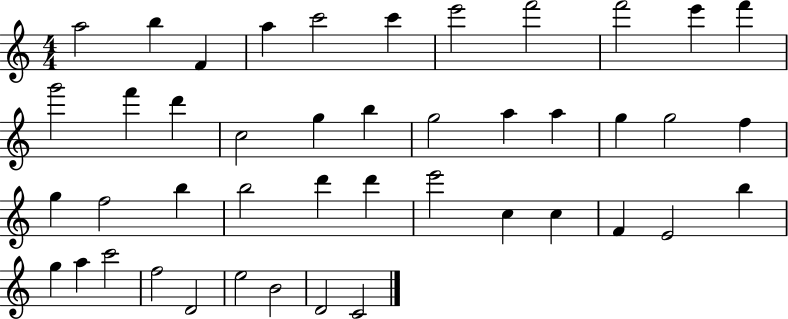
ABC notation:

X:1
T:
M:4/4
L:1/8
K:C
a4 b2 F2 | a2 c'4 c'2 | e'4 f'4 | f'4 e'2 f'2 |
g'4 f'2 d'2 | c4 g2 b2 | g4 a2 a2 | g2 g4 f2 |
g2 f4 b2 | b4 d'2 d'2 | e'4 c2 c2 | F2 E4 b2 |
g2 a2 c'4 | f4 D4 | e4 B4 | D4 C4 |]